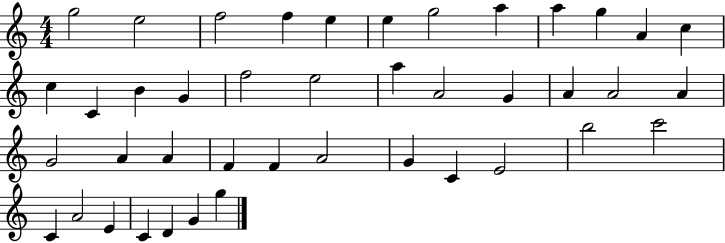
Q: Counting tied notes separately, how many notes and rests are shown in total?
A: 42